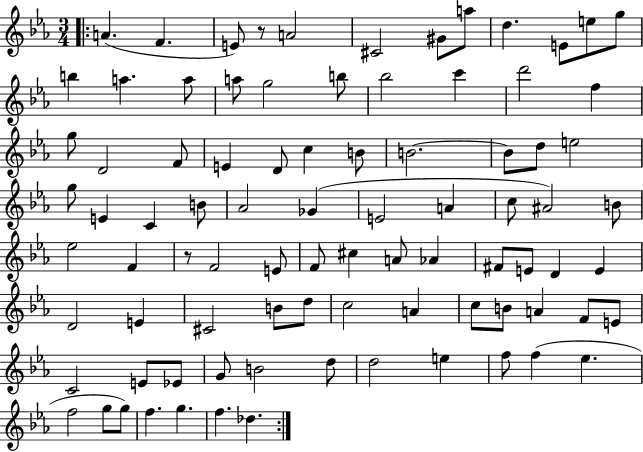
X:1
T:
M:3/4
L:1/8
K:Eb
|: (=A3 F3 | =E) z =A4 | ^C4 ^G =a | d3 =E =e g |
=b2 =a3 =a | =a g4 =b | b4 c'2 | d'4 f2 |
g D4 F | =E2 D c2 =B | =B6- | =B d =e4 |
g =E2 C2 =B | A4 (_G2 | =E4 =A2 | c ^A4) =B |
e4 F2 | z F4 =E | F ^c2 =A _A2 | ^F =E D2 =E2 |
D4 =E2 | ^C4 =B d | c4 =A2 | c =B =A2 F =E |
C4 =E _E | G =B4 d | d4 =e2 | f (f2 e3 |
f4 g g) | f3 g3 | f3 _d3 :|